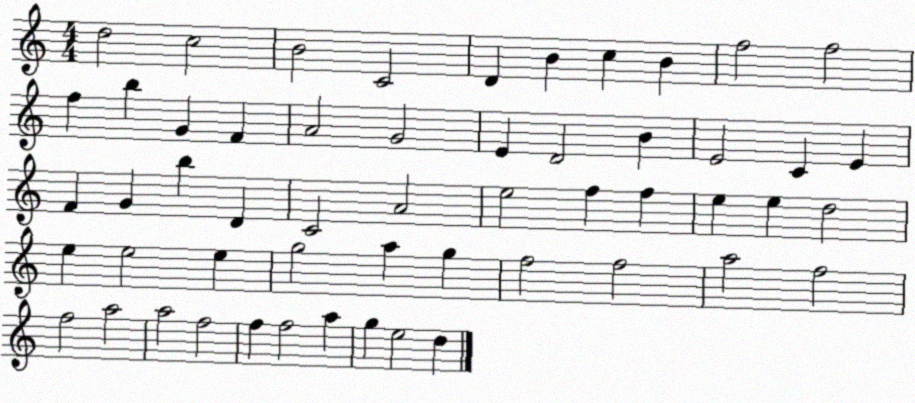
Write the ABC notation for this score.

X:1
T:
M:4/4
L:1/8
K:C
d4 c4 | B4 C4 | D2 B2 c2 B2 | f4 f4 |
f2 b2 G2 F2 | A4 G4 | E2 D4 B2 | E4 C2 E2 |
F2 G2 b2 D2 | C4 A4 | e4 f2 f2 | e2 e2 d4 |
e2 e4 e2 | g4 a2 g2 | f4 f4 | a4 f4 |
f4 a4 | a4 f4 | f2 f4 a2 | g2 e4 d2 |]